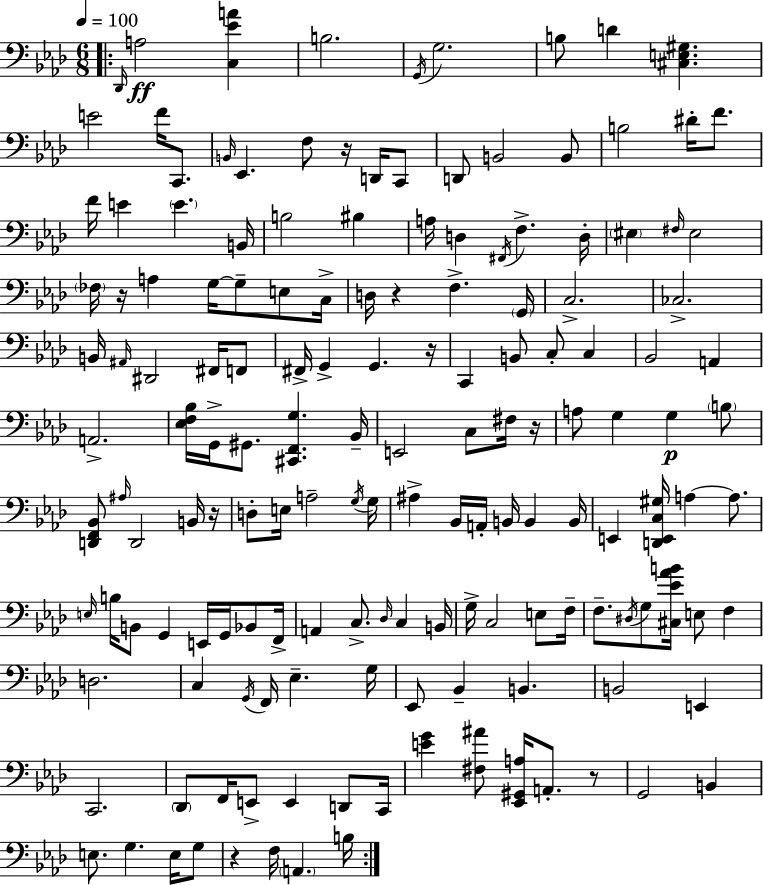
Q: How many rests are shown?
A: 8